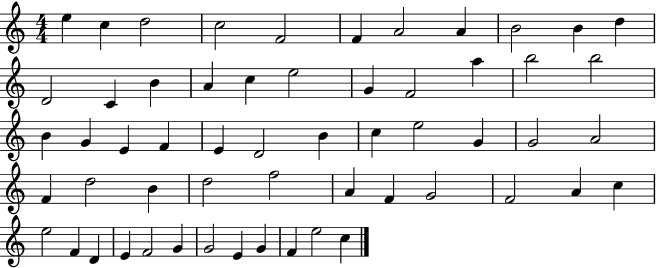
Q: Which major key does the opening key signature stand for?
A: C major